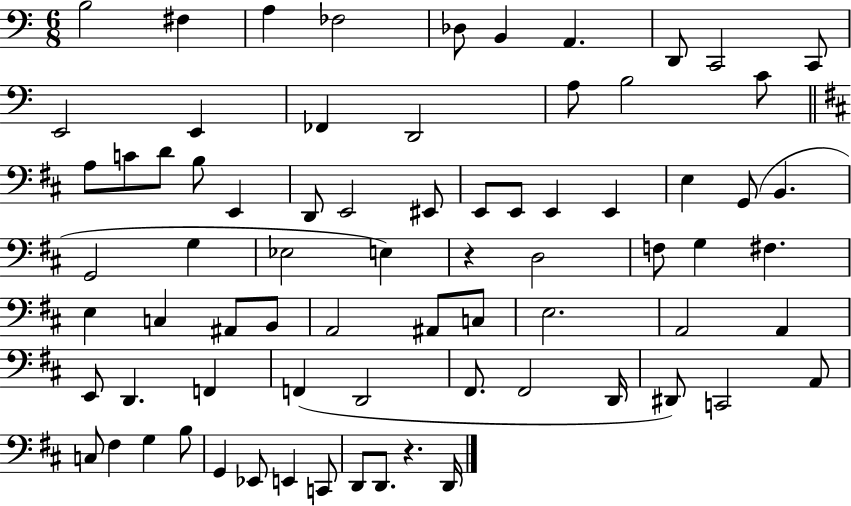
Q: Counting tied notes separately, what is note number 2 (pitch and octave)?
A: F#3